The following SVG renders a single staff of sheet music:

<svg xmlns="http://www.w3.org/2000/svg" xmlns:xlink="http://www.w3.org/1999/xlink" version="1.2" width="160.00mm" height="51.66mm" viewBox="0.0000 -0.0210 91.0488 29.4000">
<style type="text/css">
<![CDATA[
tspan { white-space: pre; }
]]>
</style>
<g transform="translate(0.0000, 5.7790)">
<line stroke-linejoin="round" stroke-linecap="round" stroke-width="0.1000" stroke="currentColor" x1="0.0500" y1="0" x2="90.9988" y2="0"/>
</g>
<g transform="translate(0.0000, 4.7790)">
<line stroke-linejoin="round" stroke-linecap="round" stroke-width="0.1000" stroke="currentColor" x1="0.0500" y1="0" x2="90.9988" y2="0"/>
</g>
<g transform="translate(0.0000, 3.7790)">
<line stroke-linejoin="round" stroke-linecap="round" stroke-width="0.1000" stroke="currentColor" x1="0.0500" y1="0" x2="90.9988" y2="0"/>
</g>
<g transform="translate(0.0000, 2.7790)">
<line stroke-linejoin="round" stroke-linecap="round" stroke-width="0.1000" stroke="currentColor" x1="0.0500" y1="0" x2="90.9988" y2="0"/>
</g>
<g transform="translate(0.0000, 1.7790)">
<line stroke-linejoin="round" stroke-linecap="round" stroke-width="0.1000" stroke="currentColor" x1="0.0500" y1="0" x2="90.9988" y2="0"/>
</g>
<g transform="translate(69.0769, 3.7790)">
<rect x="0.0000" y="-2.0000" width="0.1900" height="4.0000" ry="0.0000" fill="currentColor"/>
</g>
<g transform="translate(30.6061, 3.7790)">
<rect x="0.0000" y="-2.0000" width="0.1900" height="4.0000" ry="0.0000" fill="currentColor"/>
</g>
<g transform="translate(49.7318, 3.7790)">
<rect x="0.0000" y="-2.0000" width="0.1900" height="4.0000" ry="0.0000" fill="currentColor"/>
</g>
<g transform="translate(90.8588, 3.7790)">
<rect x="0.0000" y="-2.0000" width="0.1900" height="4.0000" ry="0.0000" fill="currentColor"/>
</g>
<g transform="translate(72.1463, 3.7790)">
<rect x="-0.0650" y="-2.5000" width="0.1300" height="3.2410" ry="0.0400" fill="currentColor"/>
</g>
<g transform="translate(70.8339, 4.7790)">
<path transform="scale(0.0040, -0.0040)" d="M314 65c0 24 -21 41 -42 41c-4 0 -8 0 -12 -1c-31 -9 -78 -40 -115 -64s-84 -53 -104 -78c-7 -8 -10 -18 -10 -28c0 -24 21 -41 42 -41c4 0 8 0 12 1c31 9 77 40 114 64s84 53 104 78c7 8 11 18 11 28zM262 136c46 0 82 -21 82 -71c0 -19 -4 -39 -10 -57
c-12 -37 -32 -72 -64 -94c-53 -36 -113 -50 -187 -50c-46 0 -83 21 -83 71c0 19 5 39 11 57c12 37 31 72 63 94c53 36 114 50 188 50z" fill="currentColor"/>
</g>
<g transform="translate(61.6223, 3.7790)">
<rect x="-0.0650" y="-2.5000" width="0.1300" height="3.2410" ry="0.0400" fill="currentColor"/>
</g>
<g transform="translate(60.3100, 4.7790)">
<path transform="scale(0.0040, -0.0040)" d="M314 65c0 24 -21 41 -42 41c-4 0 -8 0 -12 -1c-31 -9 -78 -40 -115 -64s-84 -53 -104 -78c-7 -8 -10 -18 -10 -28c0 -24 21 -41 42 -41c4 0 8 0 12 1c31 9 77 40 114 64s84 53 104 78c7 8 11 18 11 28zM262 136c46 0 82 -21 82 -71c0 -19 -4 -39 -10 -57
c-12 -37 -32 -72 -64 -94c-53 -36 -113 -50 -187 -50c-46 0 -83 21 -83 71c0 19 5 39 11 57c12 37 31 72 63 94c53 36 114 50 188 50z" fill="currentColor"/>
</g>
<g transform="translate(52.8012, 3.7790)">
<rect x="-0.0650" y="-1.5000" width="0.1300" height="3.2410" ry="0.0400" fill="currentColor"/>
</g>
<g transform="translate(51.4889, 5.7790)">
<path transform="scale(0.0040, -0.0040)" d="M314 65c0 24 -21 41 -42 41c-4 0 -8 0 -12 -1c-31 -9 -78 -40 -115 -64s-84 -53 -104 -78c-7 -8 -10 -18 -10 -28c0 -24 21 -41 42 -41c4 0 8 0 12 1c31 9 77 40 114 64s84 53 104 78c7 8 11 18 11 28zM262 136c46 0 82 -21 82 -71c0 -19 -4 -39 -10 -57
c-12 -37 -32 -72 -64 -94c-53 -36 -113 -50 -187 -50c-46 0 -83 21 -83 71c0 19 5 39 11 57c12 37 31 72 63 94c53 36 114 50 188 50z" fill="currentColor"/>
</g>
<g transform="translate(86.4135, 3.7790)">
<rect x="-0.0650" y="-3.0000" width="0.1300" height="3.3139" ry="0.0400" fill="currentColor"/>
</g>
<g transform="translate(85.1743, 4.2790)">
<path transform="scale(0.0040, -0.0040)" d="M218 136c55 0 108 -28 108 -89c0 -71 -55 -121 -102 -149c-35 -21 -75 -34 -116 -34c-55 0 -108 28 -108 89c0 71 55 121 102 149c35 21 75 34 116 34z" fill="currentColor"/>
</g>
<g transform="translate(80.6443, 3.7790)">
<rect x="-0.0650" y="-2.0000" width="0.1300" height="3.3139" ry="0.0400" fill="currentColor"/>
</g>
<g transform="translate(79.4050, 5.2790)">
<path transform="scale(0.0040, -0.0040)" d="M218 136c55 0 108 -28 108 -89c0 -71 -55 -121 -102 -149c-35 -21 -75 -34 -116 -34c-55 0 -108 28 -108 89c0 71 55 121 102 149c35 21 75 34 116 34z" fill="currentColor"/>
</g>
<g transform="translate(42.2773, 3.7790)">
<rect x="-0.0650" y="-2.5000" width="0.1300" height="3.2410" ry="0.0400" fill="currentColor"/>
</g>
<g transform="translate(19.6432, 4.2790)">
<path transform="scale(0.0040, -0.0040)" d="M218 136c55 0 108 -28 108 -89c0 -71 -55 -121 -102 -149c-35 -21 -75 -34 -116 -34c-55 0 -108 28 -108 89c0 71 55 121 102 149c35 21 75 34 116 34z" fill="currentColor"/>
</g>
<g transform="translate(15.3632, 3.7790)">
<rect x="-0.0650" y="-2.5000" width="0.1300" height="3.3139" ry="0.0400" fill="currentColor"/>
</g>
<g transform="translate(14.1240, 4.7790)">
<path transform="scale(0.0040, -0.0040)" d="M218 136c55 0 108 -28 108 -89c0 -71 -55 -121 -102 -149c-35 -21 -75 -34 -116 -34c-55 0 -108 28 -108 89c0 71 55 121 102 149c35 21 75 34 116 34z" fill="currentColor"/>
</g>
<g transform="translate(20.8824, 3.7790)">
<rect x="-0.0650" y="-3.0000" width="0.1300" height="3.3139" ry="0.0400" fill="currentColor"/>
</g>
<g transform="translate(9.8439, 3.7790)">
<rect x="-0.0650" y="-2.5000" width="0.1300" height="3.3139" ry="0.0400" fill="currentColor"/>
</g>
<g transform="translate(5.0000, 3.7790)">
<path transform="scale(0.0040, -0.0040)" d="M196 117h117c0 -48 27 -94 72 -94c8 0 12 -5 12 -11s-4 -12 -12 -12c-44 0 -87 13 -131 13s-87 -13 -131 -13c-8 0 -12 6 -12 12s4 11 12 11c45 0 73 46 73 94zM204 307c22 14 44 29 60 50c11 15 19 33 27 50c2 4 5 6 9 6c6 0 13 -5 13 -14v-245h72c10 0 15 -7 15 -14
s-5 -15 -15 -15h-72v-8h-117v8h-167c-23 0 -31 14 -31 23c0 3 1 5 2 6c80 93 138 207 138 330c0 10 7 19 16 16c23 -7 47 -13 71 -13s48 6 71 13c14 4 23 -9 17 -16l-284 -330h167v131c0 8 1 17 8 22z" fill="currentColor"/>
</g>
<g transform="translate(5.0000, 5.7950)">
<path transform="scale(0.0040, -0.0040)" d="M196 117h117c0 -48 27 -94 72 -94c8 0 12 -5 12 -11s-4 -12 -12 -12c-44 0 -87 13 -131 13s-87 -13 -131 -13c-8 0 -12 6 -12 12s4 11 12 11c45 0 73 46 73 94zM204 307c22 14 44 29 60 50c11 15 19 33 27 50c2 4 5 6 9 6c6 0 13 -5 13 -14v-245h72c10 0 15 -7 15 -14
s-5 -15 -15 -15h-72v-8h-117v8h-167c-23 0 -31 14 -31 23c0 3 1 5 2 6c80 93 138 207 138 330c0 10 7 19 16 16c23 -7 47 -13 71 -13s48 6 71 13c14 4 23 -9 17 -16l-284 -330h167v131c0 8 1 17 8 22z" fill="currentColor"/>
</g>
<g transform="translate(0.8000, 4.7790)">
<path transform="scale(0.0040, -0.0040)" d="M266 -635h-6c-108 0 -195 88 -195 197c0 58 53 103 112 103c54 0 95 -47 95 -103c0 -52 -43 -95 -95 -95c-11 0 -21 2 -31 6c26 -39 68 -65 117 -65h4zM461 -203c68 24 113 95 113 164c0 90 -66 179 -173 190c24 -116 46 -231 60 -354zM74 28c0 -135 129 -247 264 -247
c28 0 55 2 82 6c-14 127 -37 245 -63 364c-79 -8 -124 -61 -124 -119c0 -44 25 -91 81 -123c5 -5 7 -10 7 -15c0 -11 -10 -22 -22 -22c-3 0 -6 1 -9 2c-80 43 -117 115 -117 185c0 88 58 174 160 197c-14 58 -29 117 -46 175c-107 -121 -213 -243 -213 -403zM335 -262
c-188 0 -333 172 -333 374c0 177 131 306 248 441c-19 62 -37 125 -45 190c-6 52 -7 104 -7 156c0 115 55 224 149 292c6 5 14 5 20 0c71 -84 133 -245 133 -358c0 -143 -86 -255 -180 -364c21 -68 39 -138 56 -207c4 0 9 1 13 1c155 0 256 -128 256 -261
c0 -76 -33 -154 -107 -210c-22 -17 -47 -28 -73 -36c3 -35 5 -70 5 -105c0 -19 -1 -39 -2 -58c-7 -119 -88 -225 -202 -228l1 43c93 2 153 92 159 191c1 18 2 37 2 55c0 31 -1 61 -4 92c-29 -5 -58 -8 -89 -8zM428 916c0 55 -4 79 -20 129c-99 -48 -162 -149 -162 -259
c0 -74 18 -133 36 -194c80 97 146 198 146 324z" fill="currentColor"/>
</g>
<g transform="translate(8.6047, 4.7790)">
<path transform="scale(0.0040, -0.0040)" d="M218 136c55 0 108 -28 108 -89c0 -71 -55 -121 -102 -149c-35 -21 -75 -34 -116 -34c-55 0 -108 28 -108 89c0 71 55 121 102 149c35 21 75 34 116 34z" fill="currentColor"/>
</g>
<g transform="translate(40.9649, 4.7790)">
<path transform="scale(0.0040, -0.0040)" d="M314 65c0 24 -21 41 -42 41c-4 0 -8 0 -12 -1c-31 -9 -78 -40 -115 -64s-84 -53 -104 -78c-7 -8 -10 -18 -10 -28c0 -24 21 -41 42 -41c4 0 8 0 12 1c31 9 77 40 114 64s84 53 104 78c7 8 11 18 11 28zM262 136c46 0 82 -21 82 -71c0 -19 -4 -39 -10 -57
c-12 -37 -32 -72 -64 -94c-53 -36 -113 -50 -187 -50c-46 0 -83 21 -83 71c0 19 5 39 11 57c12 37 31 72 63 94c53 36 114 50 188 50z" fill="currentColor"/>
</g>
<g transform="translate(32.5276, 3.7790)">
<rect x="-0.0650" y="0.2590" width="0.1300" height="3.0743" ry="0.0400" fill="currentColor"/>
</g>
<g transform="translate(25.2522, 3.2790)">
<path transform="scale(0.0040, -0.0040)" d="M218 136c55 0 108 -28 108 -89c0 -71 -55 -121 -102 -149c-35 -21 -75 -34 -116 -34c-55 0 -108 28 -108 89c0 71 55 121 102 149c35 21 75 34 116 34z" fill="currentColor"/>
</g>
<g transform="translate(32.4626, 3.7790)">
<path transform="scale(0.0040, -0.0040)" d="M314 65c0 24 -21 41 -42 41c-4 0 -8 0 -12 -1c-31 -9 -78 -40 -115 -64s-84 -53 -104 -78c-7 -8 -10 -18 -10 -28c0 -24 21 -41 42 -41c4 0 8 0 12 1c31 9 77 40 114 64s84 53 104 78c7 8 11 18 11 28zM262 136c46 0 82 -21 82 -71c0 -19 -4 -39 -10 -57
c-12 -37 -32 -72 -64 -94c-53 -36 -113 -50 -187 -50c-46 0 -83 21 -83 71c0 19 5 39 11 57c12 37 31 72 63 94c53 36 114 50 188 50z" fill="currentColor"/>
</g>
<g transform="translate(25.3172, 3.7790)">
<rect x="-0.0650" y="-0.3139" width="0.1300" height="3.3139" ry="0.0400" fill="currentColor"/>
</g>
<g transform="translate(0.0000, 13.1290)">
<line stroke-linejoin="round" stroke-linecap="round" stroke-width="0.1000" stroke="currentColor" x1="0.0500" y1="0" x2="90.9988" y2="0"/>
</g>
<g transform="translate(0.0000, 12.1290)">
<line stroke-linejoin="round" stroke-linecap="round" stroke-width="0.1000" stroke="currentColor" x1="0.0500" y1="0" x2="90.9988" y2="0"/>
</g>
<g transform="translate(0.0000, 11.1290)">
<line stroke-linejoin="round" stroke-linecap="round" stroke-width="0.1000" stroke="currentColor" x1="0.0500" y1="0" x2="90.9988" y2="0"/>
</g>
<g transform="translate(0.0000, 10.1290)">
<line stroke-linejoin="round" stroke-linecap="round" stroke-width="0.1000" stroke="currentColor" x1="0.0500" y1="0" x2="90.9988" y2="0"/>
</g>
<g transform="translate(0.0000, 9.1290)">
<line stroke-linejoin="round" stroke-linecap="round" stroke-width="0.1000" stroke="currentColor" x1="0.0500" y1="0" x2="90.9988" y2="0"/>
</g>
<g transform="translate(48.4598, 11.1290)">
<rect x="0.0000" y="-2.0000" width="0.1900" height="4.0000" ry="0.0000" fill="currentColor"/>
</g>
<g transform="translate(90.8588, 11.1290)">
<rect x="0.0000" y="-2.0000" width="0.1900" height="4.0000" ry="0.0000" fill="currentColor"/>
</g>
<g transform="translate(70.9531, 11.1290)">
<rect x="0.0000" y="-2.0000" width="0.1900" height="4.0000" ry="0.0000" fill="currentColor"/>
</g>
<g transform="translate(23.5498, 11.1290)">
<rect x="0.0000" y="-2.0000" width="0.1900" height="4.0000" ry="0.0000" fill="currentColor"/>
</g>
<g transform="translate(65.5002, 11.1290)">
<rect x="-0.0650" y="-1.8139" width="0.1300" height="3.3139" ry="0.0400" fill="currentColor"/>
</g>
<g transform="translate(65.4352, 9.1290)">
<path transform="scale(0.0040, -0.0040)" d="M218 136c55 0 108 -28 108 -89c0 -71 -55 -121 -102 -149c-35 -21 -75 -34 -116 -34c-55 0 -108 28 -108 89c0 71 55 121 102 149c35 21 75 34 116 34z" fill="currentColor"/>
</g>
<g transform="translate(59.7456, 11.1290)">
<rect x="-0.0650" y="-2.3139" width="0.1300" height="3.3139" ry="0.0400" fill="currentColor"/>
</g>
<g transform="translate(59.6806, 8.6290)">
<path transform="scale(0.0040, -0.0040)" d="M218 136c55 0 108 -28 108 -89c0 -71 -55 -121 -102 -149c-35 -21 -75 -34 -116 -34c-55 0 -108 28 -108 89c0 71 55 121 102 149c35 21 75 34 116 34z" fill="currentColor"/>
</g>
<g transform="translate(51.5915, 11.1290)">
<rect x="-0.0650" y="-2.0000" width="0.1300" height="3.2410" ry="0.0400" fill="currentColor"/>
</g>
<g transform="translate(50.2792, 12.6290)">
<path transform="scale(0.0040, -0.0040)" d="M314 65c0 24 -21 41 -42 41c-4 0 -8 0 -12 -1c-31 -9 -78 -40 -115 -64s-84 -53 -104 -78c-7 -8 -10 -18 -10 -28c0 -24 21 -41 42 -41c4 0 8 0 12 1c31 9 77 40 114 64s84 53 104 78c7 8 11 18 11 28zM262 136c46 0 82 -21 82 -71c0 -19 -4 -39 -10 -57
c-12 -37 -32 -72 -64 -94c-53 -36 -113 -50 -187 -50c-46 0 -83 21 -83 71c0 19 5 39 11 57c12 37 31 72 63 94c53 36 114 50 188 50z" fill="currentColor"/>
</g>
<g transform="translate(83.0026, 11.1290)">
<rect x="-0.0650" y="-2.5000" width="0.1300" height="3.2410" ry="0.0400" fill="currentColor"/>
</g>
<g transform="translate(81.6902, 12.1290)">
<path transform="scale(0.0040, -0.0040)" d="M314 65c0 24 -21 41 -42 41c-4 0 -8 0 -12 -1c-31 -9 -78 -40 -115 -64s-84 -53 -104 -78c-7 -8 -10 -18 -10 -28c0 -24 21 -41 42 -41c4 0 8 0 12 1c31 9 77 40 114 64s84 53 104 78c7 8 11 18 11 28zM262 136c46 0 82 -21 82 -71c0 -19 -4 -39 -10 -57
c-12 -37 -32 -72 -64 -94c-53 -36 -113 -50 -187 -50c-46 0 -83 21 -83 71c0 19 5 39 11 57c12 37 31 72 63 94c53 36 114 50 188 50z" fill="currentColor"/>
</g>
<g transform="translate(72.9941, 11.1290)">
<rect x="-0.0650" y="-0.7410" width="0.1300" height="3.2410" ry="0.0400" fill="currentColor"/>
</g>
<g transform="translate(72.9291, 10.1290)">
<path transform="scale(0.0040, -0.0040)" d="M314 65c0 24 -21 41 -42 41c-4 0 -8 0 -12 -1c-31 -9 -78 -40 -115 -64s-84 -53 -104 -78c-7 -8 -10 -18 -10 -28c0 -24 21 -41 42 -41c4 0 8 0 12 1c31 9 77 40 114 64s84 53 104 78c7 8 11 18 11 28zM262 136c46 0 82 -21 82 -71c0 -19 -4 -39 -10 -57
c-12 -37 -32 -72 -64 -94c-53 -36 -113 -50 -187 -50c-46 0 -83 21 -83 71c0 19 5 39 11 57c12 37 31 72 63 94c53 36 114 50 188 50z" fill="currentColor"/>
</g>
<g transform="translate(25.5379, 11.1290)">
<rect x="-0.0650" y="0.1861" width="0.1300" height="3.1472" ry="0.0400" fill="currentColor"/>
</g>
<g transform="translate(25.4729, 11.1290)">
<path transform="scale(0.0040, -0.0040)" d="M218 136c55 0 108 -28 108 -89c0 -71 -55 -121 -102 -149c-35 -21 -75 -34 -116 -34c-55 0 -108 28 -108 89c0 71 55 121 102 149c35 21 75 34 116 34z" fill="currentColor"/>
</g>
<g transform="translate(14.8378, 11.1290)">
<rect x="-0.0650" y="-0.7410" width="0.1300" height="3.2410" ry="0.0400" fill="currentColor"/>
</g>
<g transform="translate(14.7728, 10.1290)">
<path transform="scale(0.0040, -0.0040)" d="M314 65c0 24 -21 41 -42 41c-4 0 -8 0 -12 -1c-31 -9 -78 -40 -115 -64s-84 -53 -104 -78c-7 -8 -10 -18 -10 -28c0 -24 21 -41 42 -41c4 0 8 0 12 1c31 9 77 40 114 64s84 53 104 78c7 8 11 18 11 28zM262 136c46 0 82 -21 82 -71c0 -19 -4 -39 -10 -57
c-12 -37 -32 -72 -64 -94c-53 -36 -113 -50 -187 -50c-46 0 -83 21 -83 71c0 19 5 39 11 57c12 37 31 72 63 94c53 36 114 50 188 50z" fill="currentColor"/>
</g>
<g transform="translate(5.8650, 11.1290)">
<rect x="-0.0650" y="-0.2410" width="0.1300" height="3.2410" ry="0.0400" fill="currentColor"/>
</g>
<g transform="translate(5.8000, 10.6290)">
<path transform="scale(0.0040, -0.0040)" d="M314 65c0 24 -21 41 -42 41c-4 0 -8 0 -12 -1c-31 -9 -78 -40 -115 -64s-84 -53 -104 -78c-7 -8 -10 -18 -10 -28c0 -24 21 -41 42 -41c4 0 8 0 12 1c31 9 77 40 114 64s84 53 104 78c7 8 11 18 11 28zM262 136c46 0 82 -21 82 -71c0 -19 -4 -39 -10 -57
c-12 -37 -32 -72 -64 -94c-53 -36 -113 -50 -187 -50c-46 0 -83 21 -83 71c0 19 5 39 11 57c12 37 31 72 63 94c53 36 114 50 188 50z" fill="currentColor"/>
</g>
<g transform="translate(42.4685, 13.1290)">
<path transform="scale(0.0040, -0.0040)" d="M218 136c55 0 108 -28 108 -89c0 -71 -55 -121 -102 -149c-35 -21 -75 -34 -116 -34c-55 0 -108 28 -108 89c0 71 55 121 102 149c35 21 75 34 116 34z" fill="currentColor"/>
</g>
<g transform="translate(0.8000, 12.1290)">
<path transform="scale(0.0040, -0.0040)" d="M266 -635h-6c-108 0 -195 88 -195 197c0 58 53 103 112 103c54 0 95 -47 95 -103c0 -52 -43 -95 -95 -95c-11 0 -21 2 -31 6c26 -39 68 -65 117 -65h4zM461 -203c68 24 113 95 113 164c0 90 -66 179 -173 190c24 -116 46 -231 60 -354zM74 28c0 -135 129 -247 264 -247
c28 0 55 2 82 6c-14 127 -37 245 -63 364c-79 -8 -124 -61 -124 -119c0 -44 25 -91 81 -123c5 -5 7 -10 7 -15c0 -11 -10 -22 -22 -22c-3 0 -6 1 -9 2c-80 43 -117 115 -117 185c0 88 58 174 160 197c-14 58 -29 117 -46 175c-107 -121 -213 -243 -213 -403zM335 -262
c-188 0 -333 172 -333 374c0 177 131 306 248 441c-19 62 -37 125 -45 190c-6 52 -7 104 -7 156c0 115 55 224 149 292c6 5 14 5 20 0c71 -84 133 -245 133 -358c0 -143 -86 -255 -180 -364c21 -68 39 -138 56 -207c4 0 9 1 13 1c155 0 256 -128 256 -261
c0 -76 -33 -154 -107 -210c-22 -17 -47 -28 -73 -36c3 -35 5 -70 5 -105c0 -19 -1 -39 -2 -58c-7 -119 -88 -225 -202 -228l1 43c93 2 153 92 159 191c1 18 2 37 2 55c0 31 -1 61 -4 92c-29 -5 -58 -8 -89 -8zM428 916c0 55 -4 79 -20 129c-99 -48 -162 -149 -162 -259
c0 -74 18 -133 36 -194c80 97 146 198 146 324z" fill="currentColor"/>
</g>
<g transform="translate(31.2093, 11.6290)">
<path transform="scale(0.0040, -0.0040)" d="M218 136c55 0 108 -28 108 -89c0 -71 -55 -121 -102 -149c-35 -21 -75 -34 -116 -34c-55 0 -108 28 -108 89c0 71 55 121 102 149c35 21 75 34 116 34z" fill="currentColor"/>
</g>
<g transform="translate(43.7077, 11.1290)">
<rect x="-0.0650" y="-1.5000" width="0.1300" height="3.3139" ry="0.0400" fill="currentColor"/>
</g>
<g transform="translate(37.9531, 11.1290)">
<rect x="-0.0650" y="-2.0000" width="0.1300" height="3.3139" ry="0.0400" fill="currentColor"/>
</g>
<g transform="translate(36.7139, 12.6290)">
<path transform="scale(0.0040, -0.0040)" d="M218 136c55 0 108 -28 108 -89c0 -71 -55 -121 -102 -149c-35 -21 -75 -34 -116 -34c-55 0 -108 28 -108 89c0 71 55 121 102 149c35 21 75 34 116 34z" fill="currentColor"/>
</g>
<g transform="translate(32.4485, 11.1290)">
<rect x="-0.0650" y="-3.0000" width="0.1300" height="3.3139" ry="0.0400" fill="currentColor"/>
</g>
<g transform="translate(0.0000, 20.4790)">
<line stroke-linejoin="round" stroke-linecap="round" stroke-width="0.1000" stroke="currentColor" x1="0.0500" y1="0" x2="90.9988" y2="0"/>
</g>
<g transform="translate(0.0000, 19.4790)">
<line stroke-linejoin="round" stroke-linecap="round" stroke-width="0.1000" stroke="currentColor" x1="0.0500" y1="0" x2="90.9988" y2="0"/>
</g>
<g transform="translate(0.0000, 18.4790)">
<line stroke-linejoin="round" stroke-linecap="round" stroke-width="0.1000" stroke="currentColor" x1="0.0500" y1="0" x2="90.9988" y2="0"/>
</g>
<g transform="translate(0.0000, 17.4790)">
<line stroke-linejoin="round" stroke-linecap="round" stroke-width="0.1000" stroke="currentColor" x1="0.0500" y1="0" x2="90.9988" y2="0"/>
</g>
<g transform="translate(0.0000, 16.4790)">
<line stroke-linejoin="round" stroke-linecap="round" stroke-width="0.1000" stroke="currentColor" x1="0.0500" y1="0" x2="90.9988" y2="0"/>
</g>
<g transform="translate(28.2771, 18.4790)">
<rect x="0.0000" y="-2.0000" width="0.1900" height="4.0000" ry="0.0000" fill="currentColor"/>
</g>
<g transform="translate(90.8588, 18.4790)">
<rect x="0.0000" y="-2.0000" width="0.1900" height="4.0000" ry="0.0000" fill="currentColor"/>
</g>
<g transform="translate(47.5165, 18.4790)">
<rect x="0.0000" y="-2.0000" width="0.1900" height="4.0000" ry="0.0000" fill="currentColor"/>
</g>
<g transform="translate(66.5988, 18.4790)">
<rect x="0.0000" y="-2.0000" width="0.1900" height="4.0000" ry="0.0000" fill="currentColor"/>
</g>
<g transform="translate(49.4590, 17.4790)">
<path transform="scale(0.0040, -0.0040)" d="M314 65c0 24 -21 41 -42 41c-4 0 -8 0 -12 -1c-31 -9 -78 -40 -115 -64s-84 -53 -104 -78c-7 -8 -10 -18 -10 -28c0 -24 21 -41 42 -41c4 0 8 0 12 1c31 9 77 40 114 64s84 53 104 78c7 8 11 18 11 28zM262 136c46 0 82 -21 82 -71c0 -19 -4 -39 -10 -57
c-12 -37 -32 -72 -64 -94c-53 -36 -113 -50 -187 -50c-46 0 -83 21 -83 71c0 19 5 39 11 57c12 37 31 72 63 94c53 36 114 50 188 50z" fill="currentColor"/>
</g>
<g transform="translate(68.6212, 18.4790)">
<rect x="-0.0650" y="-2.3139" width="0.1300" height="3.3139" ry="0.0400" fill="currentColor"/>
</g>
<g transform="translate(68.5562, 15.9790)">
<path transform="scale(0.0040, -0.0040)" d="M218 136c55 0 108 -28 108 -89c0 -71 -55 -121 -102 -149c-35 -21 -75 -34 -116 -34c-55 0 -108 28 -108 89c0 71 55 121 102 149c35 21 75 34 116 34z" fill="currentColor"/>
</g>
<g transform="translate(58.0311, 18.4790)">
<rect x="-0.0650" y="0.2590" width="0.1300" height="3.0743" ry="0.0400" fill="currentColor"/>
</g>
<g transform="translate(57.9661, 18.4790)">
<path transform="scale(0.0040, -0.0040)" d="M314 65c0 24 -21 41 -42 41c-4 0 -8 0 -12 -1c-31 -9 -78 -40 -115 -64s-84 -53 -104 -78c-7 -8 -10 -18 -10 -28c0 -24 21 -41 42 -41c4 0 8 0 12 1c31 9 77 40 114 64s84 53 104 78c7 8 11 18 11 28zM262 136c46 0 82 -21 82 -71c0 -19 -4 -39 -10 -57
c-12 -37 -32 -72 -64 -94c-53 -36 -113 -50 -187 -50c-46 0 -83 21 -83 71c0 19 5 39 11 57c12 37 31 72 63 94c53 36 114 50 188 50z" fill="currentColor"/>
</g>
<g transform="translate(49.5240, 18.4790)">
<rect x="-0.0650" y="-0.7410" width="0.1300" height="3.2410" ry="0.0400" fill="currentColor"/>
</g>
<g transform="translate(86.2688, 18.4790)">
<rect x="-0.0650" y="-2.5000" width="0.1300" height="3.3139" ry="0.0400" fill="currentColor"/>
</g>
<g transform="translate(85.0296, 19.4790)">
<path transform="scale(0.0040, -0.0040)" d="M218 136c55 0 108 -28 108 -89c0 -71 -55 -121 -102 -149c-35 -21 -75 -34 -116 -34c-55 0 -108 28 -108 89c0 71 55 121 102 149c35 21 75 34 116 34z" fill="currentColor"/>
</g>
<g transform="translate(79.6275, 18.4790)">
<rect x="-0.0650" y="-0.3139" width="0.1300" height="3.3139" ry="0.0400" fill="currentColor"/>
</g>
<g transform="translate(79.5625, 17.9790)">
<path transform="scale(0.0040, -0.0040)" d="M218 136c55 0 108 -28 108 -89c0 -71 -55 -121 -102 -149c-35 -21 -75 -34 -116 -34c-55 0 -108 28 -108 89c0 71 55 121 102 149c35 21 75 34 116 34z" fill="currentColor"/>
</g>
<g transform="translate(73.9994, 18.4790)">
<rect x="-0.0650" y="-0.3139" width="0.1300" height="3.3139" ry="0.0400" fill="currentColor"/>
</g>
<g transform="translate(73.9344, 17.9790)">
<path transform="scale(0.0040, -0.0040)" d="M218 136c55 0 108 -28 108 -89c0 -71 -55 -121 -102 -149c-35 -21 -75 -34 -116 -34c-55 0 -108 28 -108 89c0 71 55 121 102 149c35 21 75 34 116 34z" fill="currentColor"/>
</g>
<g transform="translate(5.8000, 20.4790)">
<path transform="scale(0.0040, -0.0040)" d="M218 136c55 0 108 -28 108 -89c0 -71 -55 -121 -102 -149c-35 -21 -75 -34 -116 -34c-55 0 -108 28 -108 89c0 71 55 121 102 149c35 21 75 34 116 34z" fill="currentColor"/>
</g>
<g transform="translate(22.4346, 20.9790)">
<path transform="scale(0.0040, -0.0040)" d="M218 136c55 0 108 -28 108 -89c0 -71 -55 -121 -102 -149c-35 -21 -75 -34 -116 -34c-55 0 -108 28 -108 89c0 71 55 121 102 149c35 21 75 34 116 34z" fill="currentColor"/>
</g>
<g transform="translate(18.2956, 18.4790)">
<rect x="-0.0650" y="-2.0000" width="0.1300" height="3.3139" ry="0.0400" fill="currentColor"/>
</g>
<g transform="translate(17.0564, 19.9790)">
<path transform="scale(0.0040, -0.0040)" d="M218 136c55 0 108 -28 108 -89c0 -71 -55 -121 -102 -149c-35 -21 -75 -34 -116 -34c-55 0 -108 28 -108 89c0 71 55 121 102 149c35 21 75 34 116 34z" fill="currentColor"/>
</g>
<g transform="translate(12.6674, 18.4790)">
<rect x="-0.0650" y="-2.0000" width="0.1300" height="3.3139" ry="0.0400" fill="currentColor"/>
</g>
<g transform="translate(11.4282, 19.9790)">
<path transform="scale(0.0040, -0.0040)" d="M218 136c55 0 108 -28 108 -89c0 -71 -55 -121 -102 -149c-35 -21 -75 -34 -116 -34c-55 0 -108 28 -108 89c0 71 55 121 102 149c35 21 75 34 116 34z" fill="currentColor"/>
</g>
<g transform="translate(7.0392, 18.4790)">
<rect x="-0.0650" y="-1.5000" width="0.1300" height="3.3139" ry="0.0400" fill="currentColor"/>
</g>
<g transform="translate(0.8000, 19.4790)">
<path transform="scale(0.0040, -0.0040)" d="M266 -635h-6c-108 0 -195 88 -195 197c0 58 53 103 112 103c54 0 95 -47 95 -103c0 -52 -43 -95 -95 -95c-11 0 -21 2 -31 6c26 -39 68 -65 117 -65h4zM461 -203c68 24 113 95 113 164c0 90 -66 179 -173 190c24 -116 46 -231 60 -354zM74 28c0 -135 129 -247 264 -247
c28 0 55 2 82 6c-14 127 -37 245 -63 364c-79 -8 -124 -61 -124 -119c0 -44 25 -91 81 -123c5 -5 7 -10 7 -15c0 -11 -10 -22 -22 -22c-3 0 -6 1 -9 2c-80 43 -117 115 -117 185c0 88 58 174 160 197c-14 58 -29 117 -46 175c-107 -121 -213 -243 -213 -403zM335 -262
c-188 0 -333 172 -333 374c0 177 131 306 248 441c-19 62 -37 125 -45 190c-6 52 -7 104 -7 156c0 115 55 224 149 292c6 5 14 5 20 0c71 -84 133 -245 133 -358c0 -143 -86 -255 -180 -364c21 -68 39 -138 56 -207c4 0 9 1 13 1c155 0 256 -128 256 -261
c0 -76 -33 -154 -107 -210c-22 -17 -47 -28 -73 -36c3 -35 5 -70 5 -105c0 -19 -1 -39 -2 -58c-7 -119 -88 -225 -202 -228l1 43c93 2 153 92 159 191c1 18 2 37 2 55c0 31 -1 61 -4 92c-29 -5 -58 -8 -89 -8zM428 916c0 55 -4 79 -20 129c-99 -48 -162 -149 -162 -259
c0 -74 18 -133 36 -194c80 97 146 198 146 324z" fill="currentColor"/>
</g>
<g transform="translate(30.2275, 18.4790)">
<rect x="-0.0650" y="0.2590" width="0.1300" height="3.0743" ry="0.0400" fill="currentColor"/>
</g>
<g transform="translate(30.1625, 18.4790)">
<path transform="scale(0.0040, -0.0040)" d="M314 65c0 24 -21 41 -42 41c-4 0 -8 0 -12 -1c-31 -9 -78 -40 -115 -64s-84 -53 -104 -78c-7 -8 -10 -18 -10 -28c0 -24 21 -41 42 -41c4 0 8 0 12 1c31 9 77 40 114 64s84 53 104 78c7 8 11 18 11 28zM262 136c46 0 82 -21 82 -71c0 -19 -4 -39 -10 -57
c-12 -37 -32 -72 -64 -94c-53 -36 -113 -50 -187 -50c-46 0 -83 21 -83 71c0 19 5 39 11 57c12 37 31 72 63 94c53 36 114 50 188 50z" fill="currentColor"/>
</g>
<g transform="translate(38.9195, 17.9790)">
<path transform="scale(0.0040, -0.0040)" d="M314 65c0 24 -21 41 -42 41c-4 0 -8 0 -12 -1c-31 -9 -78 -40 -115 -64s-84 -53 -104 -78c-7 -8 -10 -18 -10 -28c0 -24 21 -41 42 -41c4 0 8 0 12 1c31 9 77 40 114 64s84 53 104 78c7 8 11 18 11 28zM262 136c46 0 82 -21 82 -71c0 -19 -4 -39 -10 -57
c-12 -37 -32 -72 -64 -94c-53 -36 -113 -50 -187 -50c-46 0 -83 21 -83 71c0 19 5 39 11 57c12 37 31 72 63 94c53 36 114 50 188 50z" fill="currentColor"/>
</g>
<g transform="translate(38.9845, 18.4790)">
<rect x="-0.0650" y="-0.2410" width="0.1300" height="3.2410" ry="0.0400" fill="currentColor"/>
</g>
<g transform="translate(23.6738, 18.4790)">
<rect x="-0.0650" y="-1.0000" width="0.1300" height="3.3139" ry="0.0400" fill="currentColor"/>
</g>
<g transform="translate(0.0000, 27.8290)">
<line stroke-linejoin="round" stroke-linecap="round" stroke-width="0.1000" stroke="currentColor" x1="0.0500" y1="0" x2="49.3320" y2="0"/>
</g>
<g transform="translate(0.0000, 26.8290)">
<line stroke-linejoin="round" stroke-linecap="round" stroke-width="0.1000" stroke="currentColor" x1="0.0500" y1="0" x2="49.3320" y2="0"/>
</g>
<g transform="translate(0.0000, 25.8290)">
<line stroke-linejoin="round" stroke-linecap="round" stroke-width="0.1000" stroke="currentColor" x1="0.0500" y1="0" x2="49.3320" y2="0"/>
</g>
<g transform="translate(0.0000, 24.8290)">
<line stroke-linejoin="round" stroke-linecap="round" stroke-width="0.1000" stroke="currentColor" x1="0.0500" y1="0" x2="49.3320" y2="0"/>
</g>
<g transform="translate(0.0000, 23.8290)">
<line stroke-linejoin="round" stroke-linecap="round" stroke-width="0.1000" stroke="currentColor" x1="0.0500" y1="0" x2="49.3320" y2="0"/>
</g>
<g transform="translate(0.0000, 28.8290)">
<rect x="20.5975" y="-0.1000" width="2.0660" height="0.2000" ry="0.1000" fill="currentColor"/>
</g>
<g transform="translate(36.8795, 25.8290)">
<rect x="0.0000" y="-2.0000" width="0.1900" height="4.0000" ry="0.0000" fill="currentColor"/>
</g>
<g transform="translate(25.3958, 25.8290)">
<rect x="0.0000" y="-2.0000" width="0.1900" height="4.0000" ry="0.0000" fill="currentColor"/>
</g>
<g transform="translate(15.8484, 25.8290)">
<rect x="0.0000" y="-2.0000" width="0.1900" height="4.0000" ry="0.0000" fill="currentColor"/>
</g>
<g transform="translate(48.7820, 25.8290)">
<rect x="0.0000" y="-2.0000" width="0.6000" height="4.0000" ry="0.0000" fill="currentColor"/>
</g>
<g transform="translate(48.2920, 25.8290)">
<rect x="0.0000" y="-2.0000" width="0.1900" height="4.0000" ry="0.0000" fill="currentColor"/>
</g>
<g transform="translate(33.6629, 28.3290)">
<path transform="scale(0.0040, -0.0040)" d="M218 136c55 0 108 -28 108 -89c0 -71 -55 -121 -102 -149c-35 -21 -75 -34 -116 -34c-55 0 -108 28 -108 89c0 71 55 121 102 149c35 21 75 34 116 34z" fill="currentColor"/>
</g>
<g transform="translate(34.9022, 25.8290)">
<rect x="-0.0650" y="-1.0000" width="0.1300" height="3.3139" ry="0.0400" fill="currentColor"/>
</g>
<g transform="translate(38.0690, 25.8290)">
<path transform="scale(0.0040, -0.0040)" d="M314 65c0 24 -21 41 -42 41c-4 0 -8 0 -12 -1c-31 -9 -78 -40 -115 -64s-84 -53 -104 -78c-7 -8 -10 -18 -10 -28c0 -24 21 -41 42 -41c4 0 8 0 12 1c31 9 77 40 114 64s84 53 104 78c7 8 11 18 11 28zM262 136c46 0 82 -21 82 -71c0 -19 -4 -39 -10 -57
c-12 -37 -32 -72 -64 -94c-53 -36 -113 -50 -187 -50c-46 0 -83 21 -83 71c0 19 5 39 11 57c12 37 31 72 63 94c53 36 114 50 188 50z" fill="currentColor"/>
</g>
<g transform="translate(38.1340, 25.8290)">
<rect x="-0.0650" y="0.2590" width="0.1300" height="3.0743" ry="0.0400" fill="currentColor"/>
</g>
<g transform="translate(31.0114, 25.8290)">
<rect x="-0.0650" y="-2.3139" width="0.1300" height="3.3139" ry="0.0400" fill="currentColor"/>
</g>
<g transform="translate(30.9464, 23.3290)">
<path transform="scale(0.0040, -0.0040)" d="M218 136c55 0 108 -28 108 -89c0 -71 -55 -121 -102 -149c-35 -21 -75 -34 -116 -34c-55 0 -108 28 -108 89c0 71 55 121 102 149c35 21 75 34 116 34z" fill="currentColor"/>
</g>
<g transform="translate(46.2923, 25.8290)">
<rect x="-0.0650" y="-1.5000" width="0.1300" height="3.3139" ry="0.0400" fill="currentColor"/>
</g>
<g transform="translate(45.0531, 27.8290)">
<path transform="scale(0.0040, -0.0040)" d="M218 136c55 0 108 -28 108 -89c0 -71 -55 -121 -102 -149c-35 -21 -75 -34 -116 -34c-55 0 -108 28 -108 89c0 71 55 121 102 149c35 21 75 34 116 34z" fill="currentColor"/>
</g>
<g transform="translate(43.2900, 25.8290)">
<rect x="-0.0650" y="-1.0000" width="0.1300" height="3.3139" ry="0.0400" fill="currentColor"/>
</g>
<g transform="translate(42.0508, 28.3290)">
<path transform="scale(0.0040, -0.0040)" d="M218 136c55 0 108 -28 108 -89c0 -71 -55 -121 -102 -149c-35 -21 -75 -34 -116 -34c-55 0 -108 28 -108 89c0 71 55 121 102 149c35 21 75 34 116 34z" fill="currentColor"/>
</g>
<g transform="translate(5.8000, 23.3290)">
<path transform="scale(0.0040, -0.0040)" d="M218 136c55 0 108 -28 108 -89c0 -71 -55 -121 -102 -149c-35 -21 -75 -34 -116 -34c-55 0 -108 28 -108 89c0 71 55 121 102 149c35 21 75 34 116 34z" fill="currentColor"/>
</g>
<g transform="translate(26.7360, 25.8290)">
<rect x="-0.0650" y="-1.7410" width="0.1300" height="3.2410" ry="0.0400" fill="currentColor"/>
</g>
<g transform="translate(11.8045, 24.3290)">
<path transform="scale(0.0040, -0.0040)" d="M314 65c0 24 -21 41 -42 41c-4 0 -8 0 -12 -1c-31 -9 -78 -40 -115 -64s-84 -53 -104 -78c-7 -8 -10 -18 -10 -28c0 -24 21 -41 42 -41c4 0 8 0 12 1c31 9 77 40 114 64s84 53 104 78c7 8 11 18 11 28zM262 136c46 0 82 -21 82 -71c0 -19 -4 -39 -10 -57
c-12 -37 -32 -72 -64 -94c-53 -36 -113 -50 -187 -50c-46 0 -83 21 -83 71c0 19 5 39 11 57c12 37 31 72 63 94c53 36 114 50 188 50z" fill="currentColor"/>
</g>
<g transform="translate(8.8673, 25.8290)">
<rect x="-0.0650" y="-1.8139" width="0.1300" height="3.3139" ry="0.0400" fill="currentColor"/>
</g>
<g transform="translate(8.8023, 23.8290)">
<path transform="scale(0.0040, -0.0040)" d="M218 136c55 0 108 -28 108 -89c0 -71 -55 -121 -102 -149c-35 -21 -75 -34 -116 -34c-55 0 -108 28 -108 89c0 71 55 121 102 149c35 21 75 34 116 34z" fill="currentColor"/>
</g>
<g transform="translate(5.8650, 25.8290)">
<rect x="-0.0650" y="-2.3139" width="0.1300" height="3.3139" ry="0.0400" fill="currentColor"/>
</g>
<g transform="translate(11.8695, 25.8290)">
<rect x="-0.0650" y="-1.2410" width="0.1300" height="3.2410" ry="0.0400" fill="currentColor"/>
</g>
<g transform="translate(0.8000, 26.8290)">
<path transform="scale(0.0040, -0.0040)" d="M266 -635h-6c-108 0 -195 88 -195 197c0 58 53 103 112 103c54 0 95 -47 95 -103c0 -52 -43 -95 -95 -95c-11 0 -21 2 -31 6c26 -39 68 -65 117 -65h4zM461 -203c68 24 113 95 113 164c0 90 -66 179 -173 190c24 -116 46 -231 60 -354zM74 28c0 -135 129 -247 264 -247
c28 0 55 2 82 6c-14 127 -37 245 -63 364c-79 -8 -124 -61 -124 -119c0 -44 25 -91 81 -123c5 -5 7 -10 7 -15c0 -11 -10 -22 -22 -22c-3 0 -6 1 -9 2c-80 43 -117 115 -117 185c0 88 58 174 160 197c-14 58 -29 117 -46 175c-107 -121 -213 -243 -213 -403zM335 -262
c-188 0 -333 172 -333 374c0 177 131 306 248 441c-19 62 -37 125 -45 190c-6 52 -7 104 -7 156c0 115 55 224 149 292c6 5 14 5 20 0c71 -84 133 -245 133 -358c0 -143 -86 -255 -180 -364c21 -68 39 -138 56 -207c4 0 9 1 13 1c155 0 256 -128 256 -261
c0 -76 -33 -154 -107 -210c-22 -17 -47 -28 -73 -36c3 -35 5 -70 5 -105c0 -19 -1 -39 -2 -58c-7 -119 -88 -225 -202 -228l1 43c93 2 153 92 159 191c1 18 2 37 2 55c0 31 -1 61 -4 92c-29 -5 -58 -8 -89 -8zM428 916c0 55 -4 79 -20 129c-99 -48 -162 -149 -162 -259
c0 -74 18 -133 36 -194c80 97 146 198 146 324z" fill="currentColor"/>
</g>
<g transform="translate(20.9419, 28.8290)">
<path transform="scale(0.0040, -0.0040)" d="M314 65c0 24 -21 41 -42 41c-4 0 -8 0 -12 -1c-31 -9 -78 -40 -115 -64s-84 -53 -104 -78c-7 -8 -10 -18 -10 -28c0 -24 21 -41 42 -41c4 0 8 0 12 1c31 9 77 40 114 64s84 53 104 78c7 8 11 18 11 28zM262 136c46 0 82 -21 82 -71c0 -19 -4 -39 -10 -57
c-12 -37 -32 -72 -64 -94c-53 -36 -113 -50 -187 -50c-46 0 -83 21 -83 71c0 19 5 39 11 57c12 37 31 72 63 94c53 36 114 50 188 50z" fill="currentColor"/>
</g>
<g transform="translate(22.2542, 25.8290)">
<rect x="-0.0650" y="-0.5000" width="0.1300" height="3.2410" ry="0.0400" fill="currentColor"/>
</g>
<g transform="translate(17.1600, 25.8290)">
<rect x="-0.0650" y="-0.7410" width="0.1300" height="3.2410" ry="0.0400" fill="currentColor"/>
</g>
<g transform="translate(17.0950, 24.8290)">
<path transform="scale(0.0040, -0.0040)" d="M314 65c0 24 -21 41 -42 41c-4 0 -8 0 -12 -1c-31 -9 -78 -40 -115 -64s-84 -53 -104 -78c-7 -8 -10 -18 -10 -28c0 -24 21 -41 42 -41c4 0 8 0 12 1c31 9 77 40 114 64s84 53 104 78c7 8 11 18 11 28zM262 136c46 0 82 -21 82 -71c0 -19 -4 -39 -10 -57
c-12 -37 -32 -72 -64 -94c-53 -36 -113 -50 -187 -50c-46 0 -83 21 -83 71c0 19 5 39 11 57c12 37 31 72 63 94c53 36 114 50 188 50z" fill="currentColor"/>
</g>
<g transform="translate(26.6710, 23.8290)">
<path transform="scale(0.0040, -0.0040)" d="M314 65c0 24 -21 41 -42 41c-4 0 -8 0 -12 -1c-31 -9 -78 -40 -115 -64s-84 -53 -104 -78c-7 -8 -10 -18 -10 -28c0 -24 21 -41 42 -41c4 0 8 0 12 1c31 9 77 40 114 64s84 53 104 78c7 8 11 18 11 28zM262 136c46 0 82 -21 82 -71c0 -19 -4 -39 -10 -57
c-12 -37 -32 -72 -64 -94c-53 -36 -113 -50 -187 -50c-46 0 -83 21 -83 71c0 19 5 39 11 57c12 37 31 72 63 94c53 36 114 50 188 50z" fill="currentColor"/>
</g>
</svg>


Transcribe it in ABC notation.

X:1
T:
M:4/4
L:1/8
K:C
G2 G2 A2 c2 | B4 G4 | E4 G4 | G4 F2 A2 |
c4 d4 | B2 A2 F2 E2 | F4 g2 f2 | d4 G4 |
E2 F2 F2 D2 | B4 c4 | d4 B4 | g2 c2 c2 G2 |
g2 f2 e4 | d4 C4 | f4 g2 D2 | B4 D2 E2 |]